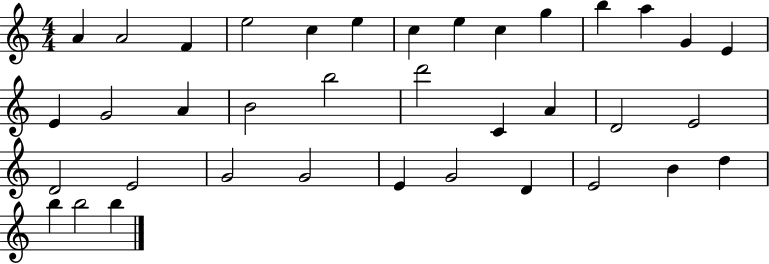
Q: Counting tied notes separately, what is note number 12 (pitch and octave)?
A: A5